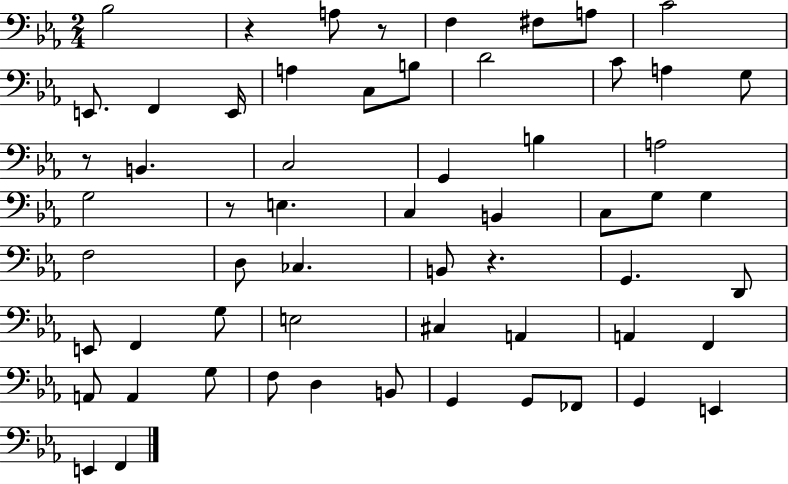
{
  \clef bass
  \numericTimeSignature
  \time 2/4
  \key ees \major
  bes2 | r4 a8 r8 | f4 fis8 a8 | c'2 | \break e,8. f,4 e,16 | a4 c8 b8 | d'2 | c'8 a4 g8 | \break r8 b,4. | c2 | g,4 b4 | a2 | \break g2 | r8 e4. | c4 b,4 | c8 g8 g4 | \break f2 | d8 ces4. | b,8 r4. | g,4. d,8 | \break e,8 f,4 g8 | e2 | cis4 a,4 | a,4 f,4 | \break a,8 a,4 g8 | f8 d4 b,8 | g,4 g,8 fes,8 | g,4 e,4 | \break e,4 f,4 | \bar "|."
}